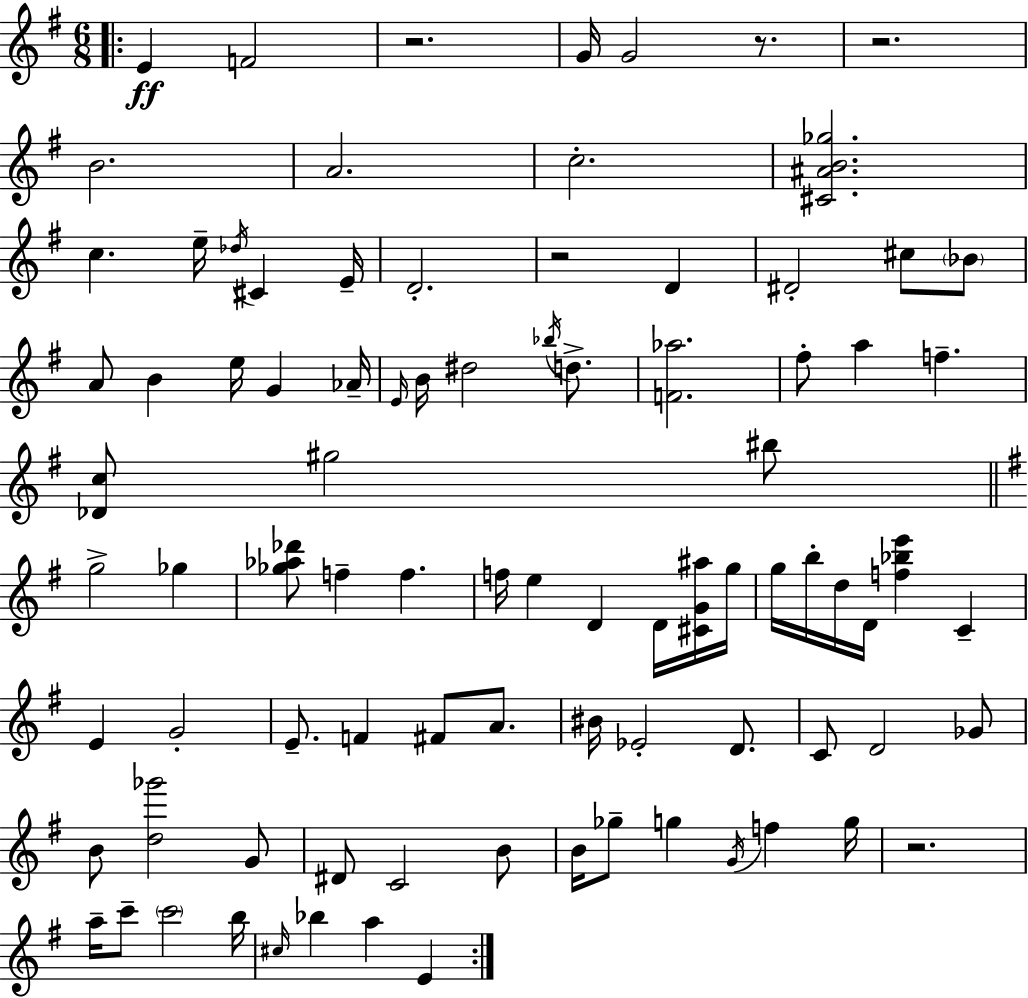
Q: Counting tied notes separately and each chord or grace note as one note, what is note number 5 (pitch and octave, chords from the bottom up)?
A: B4